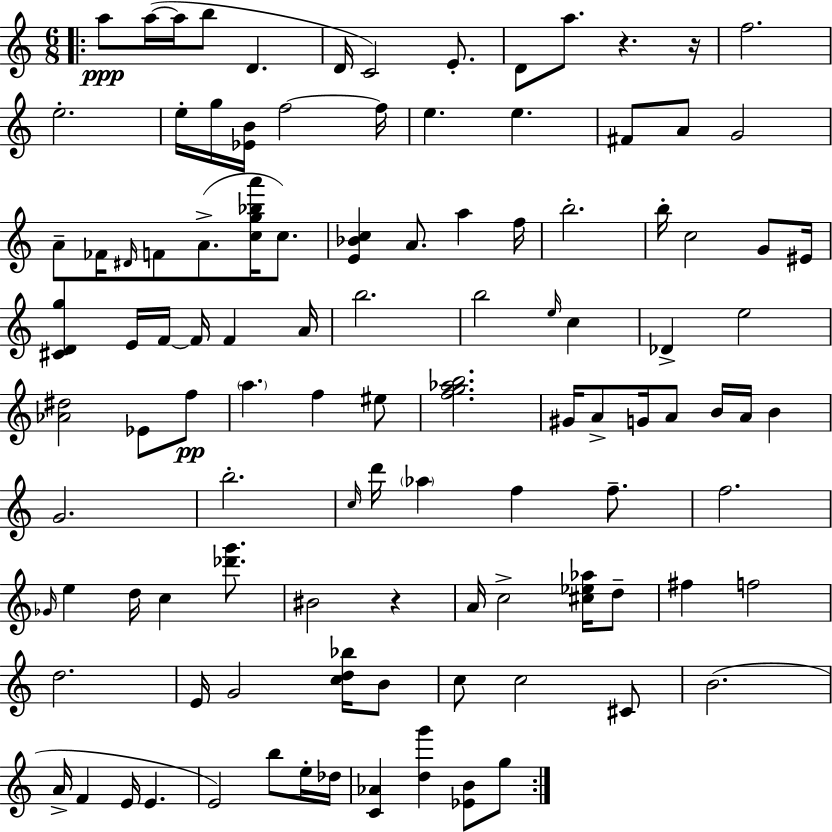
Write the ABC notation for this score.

X:1
T:
M:6/8
L:1/8
K:C
|: !ppp!a (a/2- a/2 b D3 | D/2 C4) .E3/2 | D a3/2 z3 z/2 | f6 |
.e6 | .e/2 g/2 [_EB]/2 f4- f/2 | e3 e3 | ^F A G4 |
!tenuto!A _F/2 {^D/2} =F (!accent!A3/2 [cg_ba']/2 c3/2) | [E_Bc]2 A3/2 a2 f/2 | .b6 | .b/2 c4 G ^E/2 |
[^CDg]2 E/2 F/2- F/2 F2 A/2 | b6 | b4 {e/2} c2 | !accent!_D2 e4 |
[_A^d]4 _E !pp!f | a3 f2 ^e | [fg_ab]6 | ^G/2 !accent!A =G/2 A B/2 A/2 B2 |
G6 | .b6 | {c/2} d'/2 _a2 f2 !tenuto!f3/2 | f6 |
{_G/2} e2 d/2 c2 [_d'=g']3/2 | ^B4 z2 | A/2 !accent!c4 [^c_e_a]/2 !tenuto!d | ^f2 =f4 |
d6 | E/2 G4 [cd_b]/2 =B | c c4 ^C | (B6 |
!accent!A/2 F2 E/2 E3 | E4) b .e/2 _d/2 | [C_A]2 [dg']2 [_EB] g :|